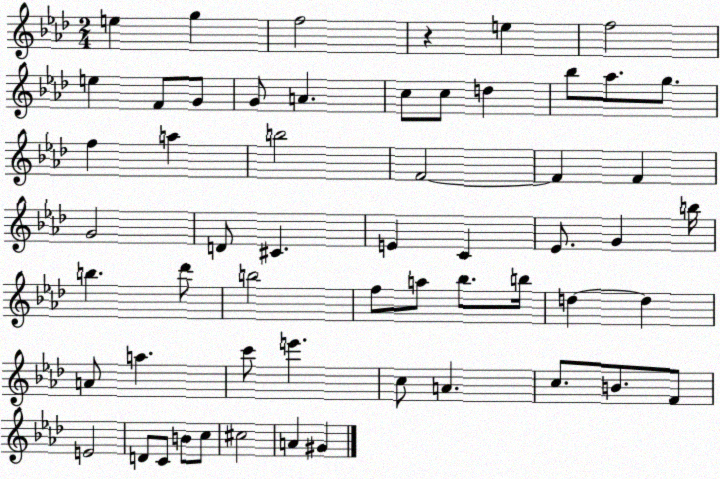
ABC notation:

X:1
T:
M:2/4
L:1/8
K:Ab
=e2 g2 | f4 | z2 =e2 | f4 |
=e2 F G | G =A3 | c c =d2 | b a3/2 g3/2 |
f2 =a2 | =b4 | F4- | F2 F2 |
G4 | =D ^C3 | =E2 C2 | E3/2 G2 =b/2 |
=b3 d' | =b4 | f =a b3/2 =b/2 | =d2- =d2 |
=A =a3 | c' =e'3 | c =A3 | c3/2 =B3/2 F |
=E4 | =D C =B c | ^c4 | =A2 ^G2 |]